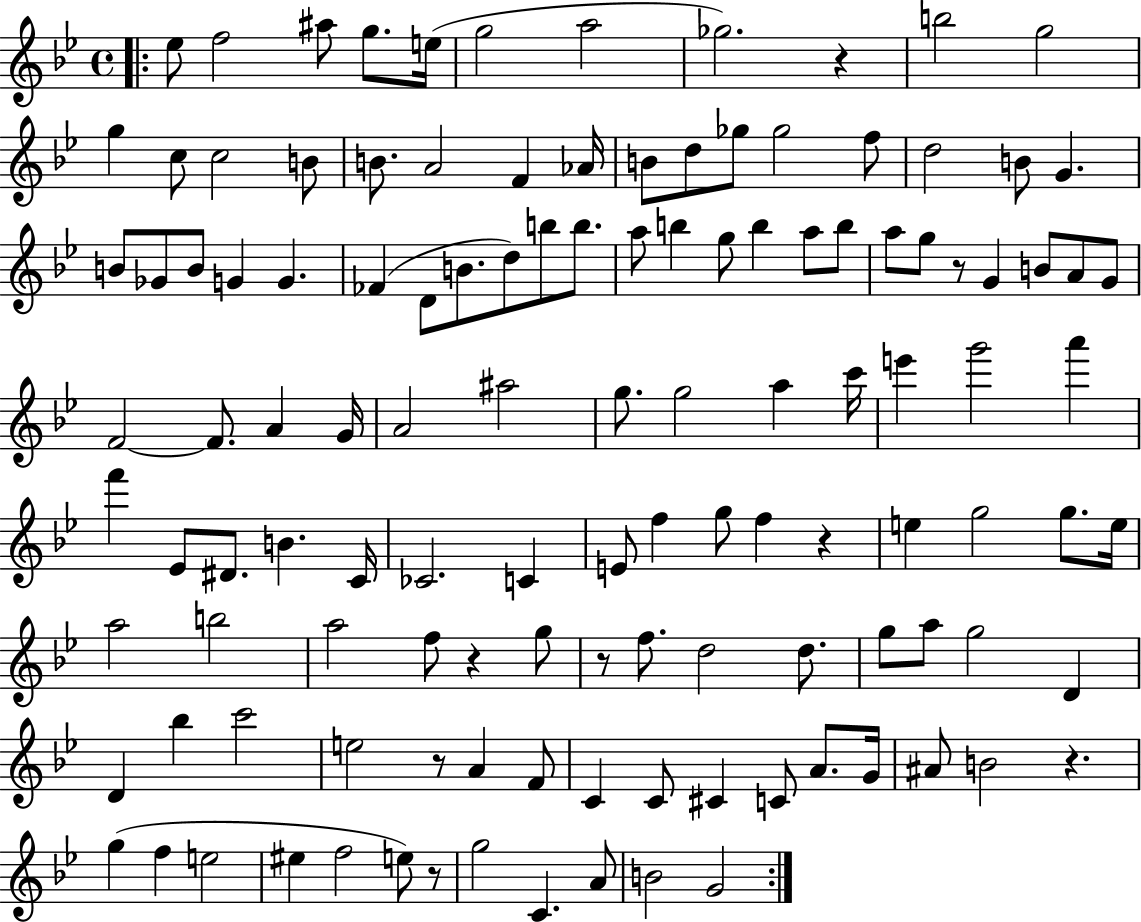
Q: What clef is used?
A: treble